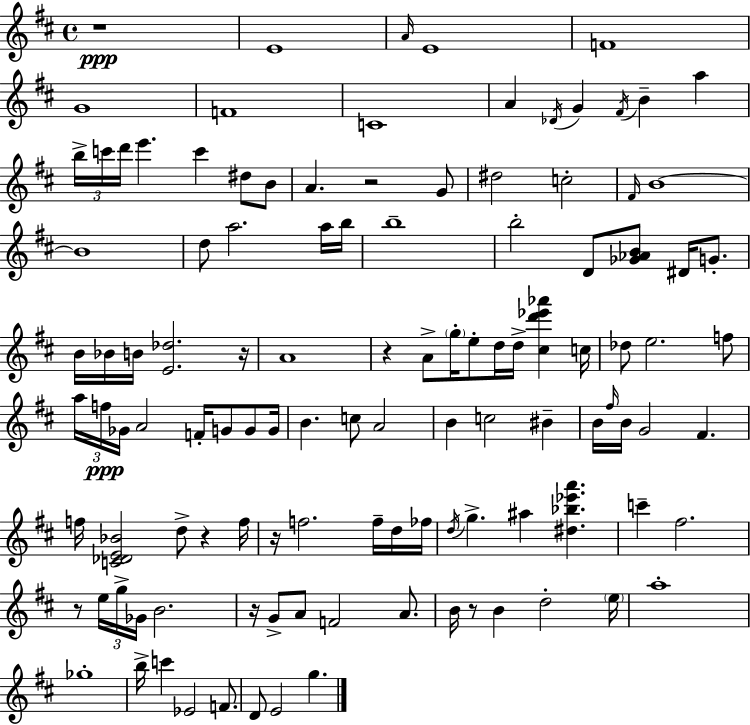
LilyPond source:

{
  \clef treble
  \time 4/4
  \defaultTimeSignature
  \key d \major
  r1\ppp | e'1 | \grace { a'16 } e'1 | f'1 | \break g'1 | f'1 | c'1 | a'4 \acciaccatura { des'16 } g'4 \acciaccatura { fis'16 } b'4-- a''4 | \break \tuplet 3/2 { b''16-> c'''16 d'''16 } e'''4. c'''4 dis''8 b'8 | a'4. r2 g'8 | dis''2 c''2-. | \grace { fis'16 } b'1~ | \break b'1 | d''8 a''2. a''16 b''16 | b''1-- | b''2-. d'8 <ges' aes' b'>8 dis'16 g'8.-. | \break b'16 bes'16 b'16 <e' des''>2. r16 | a'1 | r4 a'8-> \parenthesize g''16-. e''8-. d''16 d''16-> <cis'' d''' ees''' aes'''>4 c''16 | des''8 e''2. f''8 | \break \tuplet 3/2 { a''16 f''16\ppp ges'16 } a'2 f'16-. g'8 g'8 g'16 | b'4. c''8 a'2 | b'4 c''2 bis'4-- | b'16 \grace { fis''16 } b'16 g'2 fis'4. | \break f''16 <c' des' e' bes'>2 d''8-> r4 f''16 | r16 f''2. f''16-- d''16 fes''16 | \acciaccatura { d''16 } g''4.-> ais''4 <dis'' bes'' ees''' a'''>4. | c'''4-- fis''2. | \break r8 \tuplet 3/2 { e''16 g''16-> ges'16 } b'2. | r16 g'8-> a'8 f'2 a'8. | b'16 r8 b'4 d''2-. \parenthesize e''16 | a''1-. | \break ges''1-. | b''16-> c'''4 ees'2 f'8. | d'8 e'2 g''4. | \bar "|."
}